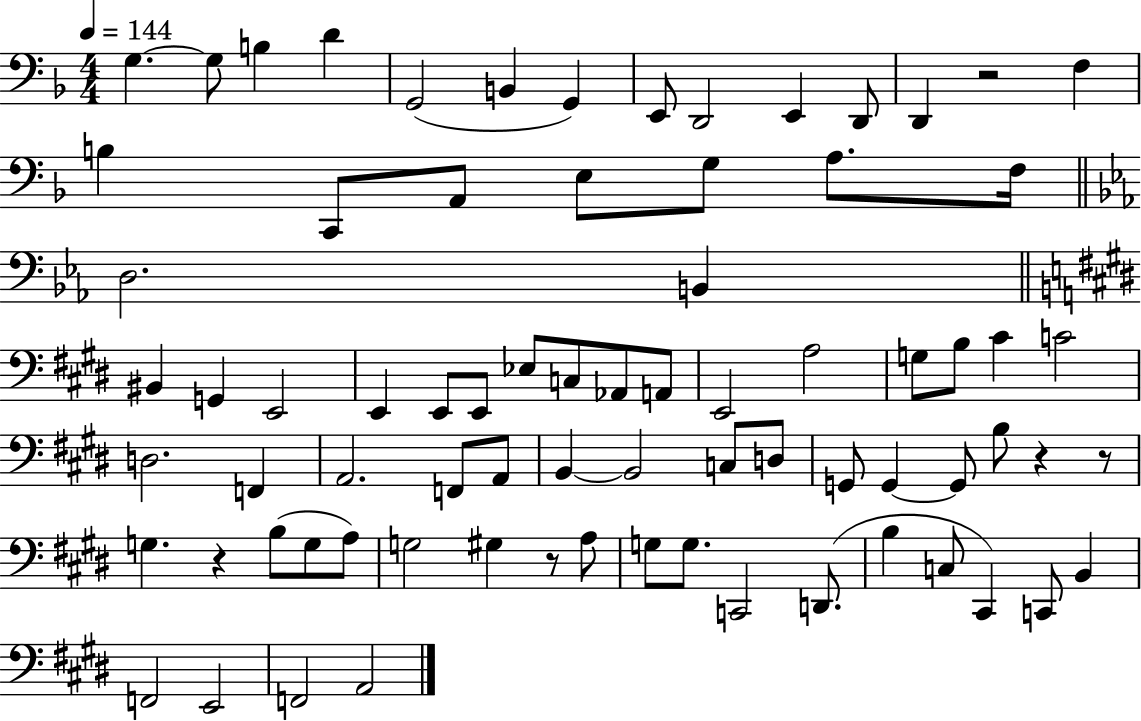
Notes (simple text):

G3/q. G3/e B3/q D4/q G2/h B2/q G2/q E2/e D2/h E2/q D2/e D2/q R/h F3/q B3/q C2/e A2/e E3/e G3/e A3/e. F3/s D3/h. B2/q B#2/q G2/q E2/h E2/q E2/e E2/e Eb3/e C3/e Ab2/e A2/e E2/h A3/h G3/e B3/e C#4/q C4/h D3/h. F2/q A2/h. F2/e A2/e B2/q B2/h C3/e D3/e G2/e G2/q G2/e B3/e R/q R/e G3/q. R/q B3/e G3/e A3/e G3/h G#3/q R/e A3/e G3/e G3/e. C2/h D2/e. B3/q C3/e C#2/q C2/e B2/q F2/h E2/h F2/h A2/h